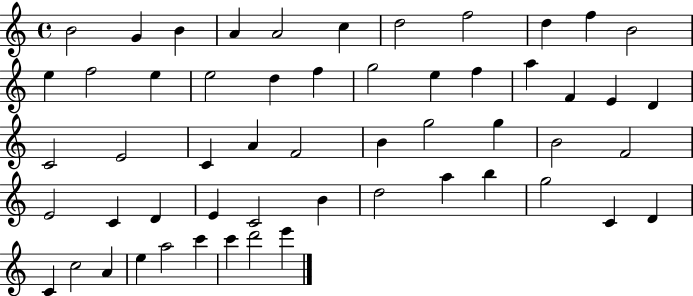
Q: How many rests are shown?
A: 0